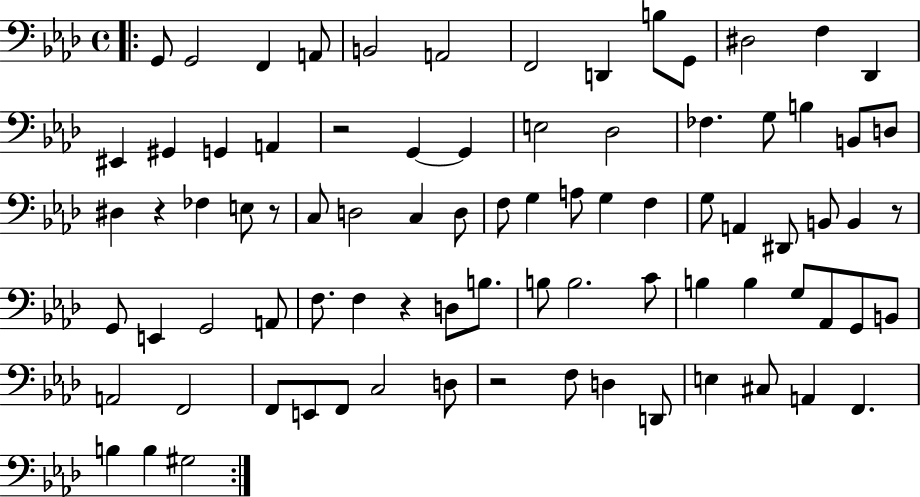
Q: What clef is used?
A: bass